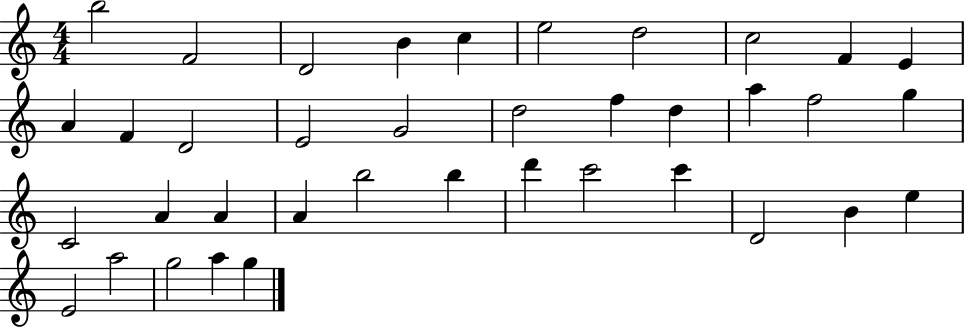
X:1
T:
M:4/4
L:1/8
K:C
b4 F4 | D4 B2 c2 | e4 d4 | c4 F2 E2 |
A2 F2 D4 | E4 G4 | d4 f2 d2 | a2 f4 g2 |
C4 A2 A2 | A2 b4 b2 | d'2 c'4 c'2 | D4 B2 e2 |
E4 a4 | g4 a2 g2 |]